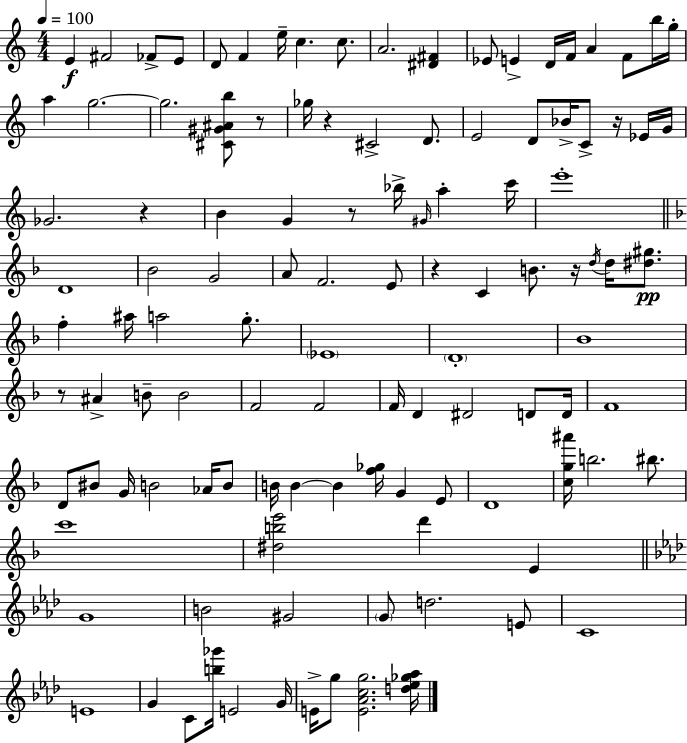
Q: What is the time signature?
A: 4/4